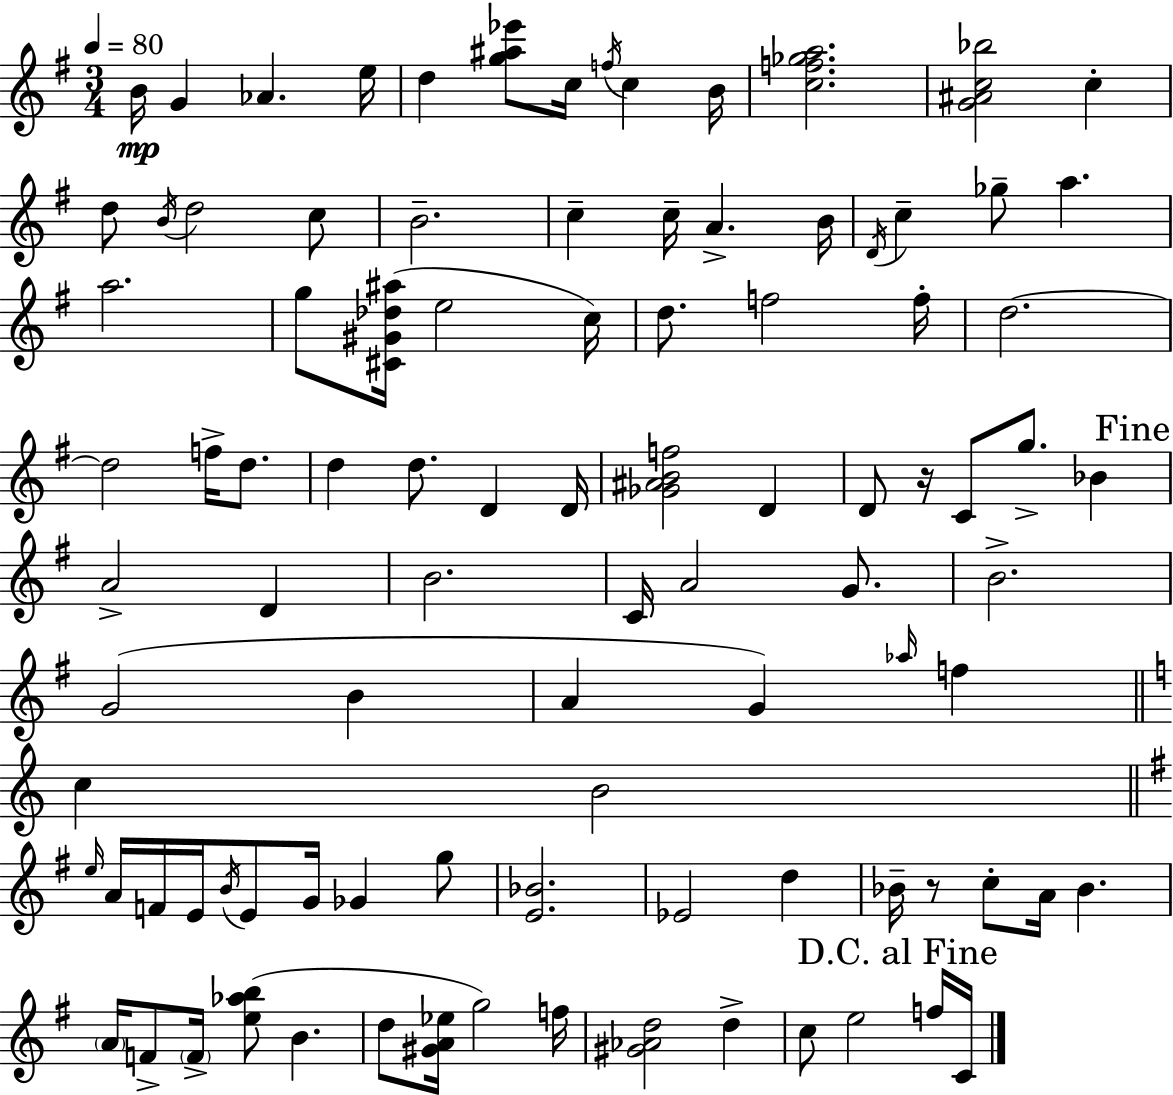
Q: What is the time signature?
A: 3/4